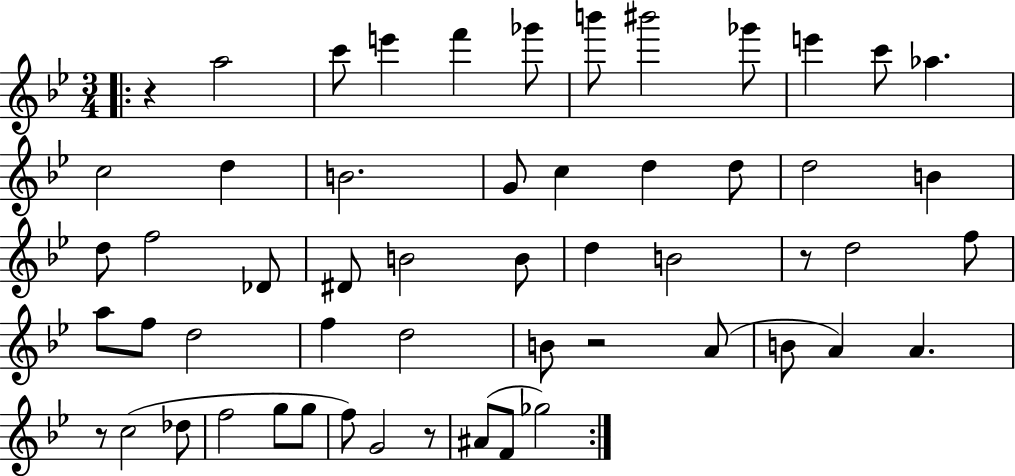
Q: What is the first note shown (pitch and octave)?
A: A5